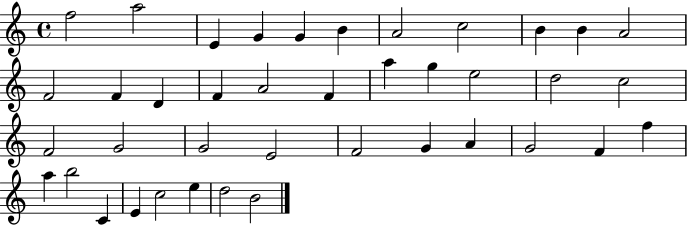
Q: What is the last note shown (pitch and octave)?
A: B4